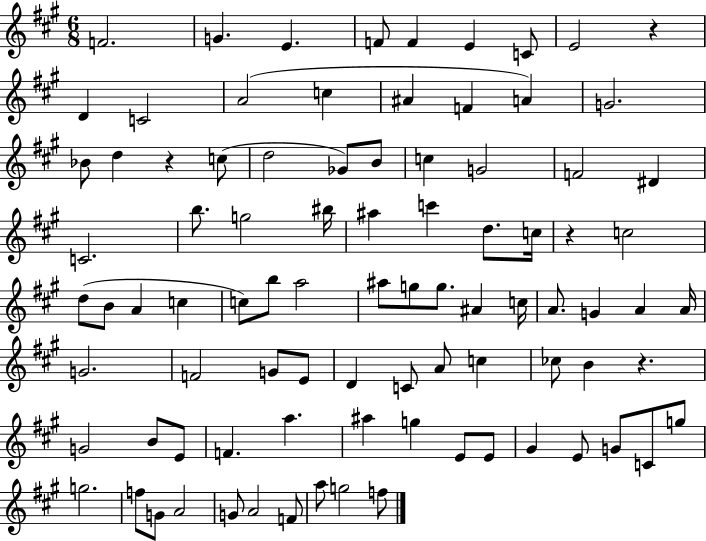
{
  \clef treble
  \numericTimeSignature
  \time 6/8
  \key a \major
  f'2. | g'4. e'4. | f'8 f'4 e'4 c'8 | e'2 r4 | \break d'4 c'2 | a'2( c''4 | ais'4 f'4 a'4) | g'2. | \break bes'8 d''4 r4 c''8( | d''2 ges'8) b'8 | c''4 g'2 | f'2 dis'4 | \break c'2. | b''8. g''2 bis''16 | ais''4 c'''4 d''8. c''16 | r4 c''2 | \break d''8( b'8 a'4 c''4 | c''8) b''8 a''2 | ais''8 g''8 g''8. ais'4 c''16 | a'8. g'4 a'4 a'16 | \break g'2. | f'2 g'8 e'8 | d'4 c'8 a'8 c''4 | ces''8 b'4 r4. | \break g'2 b'8 e'8 | f'4. a''4. | ais''4 g''4 e'8 e'8 | gis'4 e'8 g'8 c'8 g''8 | \break g''2. | f''8 g'8 a'2 | g'8 a'2 f'8 | a''8 g''2 f''8 | \break \bar "|."
}